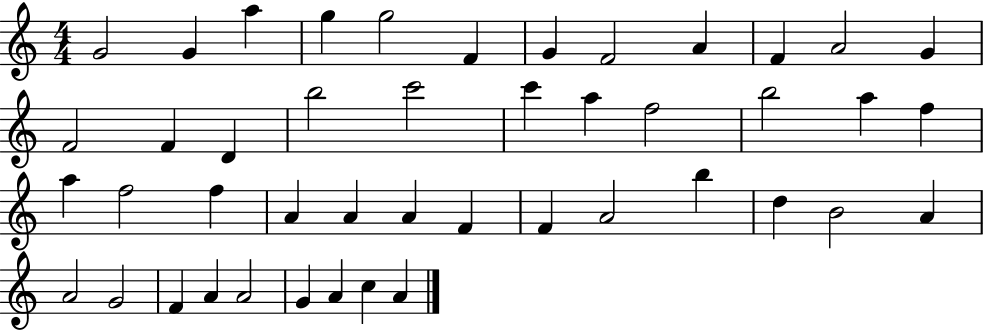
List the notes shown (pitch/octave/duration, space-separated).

G4/h G4/q A5/q G5/q G5/h F4/q G4/q F4/h A4/q F4/q A4/h G4/q F4/h F4/q D4/q B5/h C6/h C6/q A5/q F5/h B5/h A5/q F5/q A5/q F5/h F5/q A4/q A4/q A4/q F4/q F4/q A4/h B5/q D5/q B4/h A4/q A4/h G4/h F4/q A4/q A4/h G4/q A4/q C5/q A4/q